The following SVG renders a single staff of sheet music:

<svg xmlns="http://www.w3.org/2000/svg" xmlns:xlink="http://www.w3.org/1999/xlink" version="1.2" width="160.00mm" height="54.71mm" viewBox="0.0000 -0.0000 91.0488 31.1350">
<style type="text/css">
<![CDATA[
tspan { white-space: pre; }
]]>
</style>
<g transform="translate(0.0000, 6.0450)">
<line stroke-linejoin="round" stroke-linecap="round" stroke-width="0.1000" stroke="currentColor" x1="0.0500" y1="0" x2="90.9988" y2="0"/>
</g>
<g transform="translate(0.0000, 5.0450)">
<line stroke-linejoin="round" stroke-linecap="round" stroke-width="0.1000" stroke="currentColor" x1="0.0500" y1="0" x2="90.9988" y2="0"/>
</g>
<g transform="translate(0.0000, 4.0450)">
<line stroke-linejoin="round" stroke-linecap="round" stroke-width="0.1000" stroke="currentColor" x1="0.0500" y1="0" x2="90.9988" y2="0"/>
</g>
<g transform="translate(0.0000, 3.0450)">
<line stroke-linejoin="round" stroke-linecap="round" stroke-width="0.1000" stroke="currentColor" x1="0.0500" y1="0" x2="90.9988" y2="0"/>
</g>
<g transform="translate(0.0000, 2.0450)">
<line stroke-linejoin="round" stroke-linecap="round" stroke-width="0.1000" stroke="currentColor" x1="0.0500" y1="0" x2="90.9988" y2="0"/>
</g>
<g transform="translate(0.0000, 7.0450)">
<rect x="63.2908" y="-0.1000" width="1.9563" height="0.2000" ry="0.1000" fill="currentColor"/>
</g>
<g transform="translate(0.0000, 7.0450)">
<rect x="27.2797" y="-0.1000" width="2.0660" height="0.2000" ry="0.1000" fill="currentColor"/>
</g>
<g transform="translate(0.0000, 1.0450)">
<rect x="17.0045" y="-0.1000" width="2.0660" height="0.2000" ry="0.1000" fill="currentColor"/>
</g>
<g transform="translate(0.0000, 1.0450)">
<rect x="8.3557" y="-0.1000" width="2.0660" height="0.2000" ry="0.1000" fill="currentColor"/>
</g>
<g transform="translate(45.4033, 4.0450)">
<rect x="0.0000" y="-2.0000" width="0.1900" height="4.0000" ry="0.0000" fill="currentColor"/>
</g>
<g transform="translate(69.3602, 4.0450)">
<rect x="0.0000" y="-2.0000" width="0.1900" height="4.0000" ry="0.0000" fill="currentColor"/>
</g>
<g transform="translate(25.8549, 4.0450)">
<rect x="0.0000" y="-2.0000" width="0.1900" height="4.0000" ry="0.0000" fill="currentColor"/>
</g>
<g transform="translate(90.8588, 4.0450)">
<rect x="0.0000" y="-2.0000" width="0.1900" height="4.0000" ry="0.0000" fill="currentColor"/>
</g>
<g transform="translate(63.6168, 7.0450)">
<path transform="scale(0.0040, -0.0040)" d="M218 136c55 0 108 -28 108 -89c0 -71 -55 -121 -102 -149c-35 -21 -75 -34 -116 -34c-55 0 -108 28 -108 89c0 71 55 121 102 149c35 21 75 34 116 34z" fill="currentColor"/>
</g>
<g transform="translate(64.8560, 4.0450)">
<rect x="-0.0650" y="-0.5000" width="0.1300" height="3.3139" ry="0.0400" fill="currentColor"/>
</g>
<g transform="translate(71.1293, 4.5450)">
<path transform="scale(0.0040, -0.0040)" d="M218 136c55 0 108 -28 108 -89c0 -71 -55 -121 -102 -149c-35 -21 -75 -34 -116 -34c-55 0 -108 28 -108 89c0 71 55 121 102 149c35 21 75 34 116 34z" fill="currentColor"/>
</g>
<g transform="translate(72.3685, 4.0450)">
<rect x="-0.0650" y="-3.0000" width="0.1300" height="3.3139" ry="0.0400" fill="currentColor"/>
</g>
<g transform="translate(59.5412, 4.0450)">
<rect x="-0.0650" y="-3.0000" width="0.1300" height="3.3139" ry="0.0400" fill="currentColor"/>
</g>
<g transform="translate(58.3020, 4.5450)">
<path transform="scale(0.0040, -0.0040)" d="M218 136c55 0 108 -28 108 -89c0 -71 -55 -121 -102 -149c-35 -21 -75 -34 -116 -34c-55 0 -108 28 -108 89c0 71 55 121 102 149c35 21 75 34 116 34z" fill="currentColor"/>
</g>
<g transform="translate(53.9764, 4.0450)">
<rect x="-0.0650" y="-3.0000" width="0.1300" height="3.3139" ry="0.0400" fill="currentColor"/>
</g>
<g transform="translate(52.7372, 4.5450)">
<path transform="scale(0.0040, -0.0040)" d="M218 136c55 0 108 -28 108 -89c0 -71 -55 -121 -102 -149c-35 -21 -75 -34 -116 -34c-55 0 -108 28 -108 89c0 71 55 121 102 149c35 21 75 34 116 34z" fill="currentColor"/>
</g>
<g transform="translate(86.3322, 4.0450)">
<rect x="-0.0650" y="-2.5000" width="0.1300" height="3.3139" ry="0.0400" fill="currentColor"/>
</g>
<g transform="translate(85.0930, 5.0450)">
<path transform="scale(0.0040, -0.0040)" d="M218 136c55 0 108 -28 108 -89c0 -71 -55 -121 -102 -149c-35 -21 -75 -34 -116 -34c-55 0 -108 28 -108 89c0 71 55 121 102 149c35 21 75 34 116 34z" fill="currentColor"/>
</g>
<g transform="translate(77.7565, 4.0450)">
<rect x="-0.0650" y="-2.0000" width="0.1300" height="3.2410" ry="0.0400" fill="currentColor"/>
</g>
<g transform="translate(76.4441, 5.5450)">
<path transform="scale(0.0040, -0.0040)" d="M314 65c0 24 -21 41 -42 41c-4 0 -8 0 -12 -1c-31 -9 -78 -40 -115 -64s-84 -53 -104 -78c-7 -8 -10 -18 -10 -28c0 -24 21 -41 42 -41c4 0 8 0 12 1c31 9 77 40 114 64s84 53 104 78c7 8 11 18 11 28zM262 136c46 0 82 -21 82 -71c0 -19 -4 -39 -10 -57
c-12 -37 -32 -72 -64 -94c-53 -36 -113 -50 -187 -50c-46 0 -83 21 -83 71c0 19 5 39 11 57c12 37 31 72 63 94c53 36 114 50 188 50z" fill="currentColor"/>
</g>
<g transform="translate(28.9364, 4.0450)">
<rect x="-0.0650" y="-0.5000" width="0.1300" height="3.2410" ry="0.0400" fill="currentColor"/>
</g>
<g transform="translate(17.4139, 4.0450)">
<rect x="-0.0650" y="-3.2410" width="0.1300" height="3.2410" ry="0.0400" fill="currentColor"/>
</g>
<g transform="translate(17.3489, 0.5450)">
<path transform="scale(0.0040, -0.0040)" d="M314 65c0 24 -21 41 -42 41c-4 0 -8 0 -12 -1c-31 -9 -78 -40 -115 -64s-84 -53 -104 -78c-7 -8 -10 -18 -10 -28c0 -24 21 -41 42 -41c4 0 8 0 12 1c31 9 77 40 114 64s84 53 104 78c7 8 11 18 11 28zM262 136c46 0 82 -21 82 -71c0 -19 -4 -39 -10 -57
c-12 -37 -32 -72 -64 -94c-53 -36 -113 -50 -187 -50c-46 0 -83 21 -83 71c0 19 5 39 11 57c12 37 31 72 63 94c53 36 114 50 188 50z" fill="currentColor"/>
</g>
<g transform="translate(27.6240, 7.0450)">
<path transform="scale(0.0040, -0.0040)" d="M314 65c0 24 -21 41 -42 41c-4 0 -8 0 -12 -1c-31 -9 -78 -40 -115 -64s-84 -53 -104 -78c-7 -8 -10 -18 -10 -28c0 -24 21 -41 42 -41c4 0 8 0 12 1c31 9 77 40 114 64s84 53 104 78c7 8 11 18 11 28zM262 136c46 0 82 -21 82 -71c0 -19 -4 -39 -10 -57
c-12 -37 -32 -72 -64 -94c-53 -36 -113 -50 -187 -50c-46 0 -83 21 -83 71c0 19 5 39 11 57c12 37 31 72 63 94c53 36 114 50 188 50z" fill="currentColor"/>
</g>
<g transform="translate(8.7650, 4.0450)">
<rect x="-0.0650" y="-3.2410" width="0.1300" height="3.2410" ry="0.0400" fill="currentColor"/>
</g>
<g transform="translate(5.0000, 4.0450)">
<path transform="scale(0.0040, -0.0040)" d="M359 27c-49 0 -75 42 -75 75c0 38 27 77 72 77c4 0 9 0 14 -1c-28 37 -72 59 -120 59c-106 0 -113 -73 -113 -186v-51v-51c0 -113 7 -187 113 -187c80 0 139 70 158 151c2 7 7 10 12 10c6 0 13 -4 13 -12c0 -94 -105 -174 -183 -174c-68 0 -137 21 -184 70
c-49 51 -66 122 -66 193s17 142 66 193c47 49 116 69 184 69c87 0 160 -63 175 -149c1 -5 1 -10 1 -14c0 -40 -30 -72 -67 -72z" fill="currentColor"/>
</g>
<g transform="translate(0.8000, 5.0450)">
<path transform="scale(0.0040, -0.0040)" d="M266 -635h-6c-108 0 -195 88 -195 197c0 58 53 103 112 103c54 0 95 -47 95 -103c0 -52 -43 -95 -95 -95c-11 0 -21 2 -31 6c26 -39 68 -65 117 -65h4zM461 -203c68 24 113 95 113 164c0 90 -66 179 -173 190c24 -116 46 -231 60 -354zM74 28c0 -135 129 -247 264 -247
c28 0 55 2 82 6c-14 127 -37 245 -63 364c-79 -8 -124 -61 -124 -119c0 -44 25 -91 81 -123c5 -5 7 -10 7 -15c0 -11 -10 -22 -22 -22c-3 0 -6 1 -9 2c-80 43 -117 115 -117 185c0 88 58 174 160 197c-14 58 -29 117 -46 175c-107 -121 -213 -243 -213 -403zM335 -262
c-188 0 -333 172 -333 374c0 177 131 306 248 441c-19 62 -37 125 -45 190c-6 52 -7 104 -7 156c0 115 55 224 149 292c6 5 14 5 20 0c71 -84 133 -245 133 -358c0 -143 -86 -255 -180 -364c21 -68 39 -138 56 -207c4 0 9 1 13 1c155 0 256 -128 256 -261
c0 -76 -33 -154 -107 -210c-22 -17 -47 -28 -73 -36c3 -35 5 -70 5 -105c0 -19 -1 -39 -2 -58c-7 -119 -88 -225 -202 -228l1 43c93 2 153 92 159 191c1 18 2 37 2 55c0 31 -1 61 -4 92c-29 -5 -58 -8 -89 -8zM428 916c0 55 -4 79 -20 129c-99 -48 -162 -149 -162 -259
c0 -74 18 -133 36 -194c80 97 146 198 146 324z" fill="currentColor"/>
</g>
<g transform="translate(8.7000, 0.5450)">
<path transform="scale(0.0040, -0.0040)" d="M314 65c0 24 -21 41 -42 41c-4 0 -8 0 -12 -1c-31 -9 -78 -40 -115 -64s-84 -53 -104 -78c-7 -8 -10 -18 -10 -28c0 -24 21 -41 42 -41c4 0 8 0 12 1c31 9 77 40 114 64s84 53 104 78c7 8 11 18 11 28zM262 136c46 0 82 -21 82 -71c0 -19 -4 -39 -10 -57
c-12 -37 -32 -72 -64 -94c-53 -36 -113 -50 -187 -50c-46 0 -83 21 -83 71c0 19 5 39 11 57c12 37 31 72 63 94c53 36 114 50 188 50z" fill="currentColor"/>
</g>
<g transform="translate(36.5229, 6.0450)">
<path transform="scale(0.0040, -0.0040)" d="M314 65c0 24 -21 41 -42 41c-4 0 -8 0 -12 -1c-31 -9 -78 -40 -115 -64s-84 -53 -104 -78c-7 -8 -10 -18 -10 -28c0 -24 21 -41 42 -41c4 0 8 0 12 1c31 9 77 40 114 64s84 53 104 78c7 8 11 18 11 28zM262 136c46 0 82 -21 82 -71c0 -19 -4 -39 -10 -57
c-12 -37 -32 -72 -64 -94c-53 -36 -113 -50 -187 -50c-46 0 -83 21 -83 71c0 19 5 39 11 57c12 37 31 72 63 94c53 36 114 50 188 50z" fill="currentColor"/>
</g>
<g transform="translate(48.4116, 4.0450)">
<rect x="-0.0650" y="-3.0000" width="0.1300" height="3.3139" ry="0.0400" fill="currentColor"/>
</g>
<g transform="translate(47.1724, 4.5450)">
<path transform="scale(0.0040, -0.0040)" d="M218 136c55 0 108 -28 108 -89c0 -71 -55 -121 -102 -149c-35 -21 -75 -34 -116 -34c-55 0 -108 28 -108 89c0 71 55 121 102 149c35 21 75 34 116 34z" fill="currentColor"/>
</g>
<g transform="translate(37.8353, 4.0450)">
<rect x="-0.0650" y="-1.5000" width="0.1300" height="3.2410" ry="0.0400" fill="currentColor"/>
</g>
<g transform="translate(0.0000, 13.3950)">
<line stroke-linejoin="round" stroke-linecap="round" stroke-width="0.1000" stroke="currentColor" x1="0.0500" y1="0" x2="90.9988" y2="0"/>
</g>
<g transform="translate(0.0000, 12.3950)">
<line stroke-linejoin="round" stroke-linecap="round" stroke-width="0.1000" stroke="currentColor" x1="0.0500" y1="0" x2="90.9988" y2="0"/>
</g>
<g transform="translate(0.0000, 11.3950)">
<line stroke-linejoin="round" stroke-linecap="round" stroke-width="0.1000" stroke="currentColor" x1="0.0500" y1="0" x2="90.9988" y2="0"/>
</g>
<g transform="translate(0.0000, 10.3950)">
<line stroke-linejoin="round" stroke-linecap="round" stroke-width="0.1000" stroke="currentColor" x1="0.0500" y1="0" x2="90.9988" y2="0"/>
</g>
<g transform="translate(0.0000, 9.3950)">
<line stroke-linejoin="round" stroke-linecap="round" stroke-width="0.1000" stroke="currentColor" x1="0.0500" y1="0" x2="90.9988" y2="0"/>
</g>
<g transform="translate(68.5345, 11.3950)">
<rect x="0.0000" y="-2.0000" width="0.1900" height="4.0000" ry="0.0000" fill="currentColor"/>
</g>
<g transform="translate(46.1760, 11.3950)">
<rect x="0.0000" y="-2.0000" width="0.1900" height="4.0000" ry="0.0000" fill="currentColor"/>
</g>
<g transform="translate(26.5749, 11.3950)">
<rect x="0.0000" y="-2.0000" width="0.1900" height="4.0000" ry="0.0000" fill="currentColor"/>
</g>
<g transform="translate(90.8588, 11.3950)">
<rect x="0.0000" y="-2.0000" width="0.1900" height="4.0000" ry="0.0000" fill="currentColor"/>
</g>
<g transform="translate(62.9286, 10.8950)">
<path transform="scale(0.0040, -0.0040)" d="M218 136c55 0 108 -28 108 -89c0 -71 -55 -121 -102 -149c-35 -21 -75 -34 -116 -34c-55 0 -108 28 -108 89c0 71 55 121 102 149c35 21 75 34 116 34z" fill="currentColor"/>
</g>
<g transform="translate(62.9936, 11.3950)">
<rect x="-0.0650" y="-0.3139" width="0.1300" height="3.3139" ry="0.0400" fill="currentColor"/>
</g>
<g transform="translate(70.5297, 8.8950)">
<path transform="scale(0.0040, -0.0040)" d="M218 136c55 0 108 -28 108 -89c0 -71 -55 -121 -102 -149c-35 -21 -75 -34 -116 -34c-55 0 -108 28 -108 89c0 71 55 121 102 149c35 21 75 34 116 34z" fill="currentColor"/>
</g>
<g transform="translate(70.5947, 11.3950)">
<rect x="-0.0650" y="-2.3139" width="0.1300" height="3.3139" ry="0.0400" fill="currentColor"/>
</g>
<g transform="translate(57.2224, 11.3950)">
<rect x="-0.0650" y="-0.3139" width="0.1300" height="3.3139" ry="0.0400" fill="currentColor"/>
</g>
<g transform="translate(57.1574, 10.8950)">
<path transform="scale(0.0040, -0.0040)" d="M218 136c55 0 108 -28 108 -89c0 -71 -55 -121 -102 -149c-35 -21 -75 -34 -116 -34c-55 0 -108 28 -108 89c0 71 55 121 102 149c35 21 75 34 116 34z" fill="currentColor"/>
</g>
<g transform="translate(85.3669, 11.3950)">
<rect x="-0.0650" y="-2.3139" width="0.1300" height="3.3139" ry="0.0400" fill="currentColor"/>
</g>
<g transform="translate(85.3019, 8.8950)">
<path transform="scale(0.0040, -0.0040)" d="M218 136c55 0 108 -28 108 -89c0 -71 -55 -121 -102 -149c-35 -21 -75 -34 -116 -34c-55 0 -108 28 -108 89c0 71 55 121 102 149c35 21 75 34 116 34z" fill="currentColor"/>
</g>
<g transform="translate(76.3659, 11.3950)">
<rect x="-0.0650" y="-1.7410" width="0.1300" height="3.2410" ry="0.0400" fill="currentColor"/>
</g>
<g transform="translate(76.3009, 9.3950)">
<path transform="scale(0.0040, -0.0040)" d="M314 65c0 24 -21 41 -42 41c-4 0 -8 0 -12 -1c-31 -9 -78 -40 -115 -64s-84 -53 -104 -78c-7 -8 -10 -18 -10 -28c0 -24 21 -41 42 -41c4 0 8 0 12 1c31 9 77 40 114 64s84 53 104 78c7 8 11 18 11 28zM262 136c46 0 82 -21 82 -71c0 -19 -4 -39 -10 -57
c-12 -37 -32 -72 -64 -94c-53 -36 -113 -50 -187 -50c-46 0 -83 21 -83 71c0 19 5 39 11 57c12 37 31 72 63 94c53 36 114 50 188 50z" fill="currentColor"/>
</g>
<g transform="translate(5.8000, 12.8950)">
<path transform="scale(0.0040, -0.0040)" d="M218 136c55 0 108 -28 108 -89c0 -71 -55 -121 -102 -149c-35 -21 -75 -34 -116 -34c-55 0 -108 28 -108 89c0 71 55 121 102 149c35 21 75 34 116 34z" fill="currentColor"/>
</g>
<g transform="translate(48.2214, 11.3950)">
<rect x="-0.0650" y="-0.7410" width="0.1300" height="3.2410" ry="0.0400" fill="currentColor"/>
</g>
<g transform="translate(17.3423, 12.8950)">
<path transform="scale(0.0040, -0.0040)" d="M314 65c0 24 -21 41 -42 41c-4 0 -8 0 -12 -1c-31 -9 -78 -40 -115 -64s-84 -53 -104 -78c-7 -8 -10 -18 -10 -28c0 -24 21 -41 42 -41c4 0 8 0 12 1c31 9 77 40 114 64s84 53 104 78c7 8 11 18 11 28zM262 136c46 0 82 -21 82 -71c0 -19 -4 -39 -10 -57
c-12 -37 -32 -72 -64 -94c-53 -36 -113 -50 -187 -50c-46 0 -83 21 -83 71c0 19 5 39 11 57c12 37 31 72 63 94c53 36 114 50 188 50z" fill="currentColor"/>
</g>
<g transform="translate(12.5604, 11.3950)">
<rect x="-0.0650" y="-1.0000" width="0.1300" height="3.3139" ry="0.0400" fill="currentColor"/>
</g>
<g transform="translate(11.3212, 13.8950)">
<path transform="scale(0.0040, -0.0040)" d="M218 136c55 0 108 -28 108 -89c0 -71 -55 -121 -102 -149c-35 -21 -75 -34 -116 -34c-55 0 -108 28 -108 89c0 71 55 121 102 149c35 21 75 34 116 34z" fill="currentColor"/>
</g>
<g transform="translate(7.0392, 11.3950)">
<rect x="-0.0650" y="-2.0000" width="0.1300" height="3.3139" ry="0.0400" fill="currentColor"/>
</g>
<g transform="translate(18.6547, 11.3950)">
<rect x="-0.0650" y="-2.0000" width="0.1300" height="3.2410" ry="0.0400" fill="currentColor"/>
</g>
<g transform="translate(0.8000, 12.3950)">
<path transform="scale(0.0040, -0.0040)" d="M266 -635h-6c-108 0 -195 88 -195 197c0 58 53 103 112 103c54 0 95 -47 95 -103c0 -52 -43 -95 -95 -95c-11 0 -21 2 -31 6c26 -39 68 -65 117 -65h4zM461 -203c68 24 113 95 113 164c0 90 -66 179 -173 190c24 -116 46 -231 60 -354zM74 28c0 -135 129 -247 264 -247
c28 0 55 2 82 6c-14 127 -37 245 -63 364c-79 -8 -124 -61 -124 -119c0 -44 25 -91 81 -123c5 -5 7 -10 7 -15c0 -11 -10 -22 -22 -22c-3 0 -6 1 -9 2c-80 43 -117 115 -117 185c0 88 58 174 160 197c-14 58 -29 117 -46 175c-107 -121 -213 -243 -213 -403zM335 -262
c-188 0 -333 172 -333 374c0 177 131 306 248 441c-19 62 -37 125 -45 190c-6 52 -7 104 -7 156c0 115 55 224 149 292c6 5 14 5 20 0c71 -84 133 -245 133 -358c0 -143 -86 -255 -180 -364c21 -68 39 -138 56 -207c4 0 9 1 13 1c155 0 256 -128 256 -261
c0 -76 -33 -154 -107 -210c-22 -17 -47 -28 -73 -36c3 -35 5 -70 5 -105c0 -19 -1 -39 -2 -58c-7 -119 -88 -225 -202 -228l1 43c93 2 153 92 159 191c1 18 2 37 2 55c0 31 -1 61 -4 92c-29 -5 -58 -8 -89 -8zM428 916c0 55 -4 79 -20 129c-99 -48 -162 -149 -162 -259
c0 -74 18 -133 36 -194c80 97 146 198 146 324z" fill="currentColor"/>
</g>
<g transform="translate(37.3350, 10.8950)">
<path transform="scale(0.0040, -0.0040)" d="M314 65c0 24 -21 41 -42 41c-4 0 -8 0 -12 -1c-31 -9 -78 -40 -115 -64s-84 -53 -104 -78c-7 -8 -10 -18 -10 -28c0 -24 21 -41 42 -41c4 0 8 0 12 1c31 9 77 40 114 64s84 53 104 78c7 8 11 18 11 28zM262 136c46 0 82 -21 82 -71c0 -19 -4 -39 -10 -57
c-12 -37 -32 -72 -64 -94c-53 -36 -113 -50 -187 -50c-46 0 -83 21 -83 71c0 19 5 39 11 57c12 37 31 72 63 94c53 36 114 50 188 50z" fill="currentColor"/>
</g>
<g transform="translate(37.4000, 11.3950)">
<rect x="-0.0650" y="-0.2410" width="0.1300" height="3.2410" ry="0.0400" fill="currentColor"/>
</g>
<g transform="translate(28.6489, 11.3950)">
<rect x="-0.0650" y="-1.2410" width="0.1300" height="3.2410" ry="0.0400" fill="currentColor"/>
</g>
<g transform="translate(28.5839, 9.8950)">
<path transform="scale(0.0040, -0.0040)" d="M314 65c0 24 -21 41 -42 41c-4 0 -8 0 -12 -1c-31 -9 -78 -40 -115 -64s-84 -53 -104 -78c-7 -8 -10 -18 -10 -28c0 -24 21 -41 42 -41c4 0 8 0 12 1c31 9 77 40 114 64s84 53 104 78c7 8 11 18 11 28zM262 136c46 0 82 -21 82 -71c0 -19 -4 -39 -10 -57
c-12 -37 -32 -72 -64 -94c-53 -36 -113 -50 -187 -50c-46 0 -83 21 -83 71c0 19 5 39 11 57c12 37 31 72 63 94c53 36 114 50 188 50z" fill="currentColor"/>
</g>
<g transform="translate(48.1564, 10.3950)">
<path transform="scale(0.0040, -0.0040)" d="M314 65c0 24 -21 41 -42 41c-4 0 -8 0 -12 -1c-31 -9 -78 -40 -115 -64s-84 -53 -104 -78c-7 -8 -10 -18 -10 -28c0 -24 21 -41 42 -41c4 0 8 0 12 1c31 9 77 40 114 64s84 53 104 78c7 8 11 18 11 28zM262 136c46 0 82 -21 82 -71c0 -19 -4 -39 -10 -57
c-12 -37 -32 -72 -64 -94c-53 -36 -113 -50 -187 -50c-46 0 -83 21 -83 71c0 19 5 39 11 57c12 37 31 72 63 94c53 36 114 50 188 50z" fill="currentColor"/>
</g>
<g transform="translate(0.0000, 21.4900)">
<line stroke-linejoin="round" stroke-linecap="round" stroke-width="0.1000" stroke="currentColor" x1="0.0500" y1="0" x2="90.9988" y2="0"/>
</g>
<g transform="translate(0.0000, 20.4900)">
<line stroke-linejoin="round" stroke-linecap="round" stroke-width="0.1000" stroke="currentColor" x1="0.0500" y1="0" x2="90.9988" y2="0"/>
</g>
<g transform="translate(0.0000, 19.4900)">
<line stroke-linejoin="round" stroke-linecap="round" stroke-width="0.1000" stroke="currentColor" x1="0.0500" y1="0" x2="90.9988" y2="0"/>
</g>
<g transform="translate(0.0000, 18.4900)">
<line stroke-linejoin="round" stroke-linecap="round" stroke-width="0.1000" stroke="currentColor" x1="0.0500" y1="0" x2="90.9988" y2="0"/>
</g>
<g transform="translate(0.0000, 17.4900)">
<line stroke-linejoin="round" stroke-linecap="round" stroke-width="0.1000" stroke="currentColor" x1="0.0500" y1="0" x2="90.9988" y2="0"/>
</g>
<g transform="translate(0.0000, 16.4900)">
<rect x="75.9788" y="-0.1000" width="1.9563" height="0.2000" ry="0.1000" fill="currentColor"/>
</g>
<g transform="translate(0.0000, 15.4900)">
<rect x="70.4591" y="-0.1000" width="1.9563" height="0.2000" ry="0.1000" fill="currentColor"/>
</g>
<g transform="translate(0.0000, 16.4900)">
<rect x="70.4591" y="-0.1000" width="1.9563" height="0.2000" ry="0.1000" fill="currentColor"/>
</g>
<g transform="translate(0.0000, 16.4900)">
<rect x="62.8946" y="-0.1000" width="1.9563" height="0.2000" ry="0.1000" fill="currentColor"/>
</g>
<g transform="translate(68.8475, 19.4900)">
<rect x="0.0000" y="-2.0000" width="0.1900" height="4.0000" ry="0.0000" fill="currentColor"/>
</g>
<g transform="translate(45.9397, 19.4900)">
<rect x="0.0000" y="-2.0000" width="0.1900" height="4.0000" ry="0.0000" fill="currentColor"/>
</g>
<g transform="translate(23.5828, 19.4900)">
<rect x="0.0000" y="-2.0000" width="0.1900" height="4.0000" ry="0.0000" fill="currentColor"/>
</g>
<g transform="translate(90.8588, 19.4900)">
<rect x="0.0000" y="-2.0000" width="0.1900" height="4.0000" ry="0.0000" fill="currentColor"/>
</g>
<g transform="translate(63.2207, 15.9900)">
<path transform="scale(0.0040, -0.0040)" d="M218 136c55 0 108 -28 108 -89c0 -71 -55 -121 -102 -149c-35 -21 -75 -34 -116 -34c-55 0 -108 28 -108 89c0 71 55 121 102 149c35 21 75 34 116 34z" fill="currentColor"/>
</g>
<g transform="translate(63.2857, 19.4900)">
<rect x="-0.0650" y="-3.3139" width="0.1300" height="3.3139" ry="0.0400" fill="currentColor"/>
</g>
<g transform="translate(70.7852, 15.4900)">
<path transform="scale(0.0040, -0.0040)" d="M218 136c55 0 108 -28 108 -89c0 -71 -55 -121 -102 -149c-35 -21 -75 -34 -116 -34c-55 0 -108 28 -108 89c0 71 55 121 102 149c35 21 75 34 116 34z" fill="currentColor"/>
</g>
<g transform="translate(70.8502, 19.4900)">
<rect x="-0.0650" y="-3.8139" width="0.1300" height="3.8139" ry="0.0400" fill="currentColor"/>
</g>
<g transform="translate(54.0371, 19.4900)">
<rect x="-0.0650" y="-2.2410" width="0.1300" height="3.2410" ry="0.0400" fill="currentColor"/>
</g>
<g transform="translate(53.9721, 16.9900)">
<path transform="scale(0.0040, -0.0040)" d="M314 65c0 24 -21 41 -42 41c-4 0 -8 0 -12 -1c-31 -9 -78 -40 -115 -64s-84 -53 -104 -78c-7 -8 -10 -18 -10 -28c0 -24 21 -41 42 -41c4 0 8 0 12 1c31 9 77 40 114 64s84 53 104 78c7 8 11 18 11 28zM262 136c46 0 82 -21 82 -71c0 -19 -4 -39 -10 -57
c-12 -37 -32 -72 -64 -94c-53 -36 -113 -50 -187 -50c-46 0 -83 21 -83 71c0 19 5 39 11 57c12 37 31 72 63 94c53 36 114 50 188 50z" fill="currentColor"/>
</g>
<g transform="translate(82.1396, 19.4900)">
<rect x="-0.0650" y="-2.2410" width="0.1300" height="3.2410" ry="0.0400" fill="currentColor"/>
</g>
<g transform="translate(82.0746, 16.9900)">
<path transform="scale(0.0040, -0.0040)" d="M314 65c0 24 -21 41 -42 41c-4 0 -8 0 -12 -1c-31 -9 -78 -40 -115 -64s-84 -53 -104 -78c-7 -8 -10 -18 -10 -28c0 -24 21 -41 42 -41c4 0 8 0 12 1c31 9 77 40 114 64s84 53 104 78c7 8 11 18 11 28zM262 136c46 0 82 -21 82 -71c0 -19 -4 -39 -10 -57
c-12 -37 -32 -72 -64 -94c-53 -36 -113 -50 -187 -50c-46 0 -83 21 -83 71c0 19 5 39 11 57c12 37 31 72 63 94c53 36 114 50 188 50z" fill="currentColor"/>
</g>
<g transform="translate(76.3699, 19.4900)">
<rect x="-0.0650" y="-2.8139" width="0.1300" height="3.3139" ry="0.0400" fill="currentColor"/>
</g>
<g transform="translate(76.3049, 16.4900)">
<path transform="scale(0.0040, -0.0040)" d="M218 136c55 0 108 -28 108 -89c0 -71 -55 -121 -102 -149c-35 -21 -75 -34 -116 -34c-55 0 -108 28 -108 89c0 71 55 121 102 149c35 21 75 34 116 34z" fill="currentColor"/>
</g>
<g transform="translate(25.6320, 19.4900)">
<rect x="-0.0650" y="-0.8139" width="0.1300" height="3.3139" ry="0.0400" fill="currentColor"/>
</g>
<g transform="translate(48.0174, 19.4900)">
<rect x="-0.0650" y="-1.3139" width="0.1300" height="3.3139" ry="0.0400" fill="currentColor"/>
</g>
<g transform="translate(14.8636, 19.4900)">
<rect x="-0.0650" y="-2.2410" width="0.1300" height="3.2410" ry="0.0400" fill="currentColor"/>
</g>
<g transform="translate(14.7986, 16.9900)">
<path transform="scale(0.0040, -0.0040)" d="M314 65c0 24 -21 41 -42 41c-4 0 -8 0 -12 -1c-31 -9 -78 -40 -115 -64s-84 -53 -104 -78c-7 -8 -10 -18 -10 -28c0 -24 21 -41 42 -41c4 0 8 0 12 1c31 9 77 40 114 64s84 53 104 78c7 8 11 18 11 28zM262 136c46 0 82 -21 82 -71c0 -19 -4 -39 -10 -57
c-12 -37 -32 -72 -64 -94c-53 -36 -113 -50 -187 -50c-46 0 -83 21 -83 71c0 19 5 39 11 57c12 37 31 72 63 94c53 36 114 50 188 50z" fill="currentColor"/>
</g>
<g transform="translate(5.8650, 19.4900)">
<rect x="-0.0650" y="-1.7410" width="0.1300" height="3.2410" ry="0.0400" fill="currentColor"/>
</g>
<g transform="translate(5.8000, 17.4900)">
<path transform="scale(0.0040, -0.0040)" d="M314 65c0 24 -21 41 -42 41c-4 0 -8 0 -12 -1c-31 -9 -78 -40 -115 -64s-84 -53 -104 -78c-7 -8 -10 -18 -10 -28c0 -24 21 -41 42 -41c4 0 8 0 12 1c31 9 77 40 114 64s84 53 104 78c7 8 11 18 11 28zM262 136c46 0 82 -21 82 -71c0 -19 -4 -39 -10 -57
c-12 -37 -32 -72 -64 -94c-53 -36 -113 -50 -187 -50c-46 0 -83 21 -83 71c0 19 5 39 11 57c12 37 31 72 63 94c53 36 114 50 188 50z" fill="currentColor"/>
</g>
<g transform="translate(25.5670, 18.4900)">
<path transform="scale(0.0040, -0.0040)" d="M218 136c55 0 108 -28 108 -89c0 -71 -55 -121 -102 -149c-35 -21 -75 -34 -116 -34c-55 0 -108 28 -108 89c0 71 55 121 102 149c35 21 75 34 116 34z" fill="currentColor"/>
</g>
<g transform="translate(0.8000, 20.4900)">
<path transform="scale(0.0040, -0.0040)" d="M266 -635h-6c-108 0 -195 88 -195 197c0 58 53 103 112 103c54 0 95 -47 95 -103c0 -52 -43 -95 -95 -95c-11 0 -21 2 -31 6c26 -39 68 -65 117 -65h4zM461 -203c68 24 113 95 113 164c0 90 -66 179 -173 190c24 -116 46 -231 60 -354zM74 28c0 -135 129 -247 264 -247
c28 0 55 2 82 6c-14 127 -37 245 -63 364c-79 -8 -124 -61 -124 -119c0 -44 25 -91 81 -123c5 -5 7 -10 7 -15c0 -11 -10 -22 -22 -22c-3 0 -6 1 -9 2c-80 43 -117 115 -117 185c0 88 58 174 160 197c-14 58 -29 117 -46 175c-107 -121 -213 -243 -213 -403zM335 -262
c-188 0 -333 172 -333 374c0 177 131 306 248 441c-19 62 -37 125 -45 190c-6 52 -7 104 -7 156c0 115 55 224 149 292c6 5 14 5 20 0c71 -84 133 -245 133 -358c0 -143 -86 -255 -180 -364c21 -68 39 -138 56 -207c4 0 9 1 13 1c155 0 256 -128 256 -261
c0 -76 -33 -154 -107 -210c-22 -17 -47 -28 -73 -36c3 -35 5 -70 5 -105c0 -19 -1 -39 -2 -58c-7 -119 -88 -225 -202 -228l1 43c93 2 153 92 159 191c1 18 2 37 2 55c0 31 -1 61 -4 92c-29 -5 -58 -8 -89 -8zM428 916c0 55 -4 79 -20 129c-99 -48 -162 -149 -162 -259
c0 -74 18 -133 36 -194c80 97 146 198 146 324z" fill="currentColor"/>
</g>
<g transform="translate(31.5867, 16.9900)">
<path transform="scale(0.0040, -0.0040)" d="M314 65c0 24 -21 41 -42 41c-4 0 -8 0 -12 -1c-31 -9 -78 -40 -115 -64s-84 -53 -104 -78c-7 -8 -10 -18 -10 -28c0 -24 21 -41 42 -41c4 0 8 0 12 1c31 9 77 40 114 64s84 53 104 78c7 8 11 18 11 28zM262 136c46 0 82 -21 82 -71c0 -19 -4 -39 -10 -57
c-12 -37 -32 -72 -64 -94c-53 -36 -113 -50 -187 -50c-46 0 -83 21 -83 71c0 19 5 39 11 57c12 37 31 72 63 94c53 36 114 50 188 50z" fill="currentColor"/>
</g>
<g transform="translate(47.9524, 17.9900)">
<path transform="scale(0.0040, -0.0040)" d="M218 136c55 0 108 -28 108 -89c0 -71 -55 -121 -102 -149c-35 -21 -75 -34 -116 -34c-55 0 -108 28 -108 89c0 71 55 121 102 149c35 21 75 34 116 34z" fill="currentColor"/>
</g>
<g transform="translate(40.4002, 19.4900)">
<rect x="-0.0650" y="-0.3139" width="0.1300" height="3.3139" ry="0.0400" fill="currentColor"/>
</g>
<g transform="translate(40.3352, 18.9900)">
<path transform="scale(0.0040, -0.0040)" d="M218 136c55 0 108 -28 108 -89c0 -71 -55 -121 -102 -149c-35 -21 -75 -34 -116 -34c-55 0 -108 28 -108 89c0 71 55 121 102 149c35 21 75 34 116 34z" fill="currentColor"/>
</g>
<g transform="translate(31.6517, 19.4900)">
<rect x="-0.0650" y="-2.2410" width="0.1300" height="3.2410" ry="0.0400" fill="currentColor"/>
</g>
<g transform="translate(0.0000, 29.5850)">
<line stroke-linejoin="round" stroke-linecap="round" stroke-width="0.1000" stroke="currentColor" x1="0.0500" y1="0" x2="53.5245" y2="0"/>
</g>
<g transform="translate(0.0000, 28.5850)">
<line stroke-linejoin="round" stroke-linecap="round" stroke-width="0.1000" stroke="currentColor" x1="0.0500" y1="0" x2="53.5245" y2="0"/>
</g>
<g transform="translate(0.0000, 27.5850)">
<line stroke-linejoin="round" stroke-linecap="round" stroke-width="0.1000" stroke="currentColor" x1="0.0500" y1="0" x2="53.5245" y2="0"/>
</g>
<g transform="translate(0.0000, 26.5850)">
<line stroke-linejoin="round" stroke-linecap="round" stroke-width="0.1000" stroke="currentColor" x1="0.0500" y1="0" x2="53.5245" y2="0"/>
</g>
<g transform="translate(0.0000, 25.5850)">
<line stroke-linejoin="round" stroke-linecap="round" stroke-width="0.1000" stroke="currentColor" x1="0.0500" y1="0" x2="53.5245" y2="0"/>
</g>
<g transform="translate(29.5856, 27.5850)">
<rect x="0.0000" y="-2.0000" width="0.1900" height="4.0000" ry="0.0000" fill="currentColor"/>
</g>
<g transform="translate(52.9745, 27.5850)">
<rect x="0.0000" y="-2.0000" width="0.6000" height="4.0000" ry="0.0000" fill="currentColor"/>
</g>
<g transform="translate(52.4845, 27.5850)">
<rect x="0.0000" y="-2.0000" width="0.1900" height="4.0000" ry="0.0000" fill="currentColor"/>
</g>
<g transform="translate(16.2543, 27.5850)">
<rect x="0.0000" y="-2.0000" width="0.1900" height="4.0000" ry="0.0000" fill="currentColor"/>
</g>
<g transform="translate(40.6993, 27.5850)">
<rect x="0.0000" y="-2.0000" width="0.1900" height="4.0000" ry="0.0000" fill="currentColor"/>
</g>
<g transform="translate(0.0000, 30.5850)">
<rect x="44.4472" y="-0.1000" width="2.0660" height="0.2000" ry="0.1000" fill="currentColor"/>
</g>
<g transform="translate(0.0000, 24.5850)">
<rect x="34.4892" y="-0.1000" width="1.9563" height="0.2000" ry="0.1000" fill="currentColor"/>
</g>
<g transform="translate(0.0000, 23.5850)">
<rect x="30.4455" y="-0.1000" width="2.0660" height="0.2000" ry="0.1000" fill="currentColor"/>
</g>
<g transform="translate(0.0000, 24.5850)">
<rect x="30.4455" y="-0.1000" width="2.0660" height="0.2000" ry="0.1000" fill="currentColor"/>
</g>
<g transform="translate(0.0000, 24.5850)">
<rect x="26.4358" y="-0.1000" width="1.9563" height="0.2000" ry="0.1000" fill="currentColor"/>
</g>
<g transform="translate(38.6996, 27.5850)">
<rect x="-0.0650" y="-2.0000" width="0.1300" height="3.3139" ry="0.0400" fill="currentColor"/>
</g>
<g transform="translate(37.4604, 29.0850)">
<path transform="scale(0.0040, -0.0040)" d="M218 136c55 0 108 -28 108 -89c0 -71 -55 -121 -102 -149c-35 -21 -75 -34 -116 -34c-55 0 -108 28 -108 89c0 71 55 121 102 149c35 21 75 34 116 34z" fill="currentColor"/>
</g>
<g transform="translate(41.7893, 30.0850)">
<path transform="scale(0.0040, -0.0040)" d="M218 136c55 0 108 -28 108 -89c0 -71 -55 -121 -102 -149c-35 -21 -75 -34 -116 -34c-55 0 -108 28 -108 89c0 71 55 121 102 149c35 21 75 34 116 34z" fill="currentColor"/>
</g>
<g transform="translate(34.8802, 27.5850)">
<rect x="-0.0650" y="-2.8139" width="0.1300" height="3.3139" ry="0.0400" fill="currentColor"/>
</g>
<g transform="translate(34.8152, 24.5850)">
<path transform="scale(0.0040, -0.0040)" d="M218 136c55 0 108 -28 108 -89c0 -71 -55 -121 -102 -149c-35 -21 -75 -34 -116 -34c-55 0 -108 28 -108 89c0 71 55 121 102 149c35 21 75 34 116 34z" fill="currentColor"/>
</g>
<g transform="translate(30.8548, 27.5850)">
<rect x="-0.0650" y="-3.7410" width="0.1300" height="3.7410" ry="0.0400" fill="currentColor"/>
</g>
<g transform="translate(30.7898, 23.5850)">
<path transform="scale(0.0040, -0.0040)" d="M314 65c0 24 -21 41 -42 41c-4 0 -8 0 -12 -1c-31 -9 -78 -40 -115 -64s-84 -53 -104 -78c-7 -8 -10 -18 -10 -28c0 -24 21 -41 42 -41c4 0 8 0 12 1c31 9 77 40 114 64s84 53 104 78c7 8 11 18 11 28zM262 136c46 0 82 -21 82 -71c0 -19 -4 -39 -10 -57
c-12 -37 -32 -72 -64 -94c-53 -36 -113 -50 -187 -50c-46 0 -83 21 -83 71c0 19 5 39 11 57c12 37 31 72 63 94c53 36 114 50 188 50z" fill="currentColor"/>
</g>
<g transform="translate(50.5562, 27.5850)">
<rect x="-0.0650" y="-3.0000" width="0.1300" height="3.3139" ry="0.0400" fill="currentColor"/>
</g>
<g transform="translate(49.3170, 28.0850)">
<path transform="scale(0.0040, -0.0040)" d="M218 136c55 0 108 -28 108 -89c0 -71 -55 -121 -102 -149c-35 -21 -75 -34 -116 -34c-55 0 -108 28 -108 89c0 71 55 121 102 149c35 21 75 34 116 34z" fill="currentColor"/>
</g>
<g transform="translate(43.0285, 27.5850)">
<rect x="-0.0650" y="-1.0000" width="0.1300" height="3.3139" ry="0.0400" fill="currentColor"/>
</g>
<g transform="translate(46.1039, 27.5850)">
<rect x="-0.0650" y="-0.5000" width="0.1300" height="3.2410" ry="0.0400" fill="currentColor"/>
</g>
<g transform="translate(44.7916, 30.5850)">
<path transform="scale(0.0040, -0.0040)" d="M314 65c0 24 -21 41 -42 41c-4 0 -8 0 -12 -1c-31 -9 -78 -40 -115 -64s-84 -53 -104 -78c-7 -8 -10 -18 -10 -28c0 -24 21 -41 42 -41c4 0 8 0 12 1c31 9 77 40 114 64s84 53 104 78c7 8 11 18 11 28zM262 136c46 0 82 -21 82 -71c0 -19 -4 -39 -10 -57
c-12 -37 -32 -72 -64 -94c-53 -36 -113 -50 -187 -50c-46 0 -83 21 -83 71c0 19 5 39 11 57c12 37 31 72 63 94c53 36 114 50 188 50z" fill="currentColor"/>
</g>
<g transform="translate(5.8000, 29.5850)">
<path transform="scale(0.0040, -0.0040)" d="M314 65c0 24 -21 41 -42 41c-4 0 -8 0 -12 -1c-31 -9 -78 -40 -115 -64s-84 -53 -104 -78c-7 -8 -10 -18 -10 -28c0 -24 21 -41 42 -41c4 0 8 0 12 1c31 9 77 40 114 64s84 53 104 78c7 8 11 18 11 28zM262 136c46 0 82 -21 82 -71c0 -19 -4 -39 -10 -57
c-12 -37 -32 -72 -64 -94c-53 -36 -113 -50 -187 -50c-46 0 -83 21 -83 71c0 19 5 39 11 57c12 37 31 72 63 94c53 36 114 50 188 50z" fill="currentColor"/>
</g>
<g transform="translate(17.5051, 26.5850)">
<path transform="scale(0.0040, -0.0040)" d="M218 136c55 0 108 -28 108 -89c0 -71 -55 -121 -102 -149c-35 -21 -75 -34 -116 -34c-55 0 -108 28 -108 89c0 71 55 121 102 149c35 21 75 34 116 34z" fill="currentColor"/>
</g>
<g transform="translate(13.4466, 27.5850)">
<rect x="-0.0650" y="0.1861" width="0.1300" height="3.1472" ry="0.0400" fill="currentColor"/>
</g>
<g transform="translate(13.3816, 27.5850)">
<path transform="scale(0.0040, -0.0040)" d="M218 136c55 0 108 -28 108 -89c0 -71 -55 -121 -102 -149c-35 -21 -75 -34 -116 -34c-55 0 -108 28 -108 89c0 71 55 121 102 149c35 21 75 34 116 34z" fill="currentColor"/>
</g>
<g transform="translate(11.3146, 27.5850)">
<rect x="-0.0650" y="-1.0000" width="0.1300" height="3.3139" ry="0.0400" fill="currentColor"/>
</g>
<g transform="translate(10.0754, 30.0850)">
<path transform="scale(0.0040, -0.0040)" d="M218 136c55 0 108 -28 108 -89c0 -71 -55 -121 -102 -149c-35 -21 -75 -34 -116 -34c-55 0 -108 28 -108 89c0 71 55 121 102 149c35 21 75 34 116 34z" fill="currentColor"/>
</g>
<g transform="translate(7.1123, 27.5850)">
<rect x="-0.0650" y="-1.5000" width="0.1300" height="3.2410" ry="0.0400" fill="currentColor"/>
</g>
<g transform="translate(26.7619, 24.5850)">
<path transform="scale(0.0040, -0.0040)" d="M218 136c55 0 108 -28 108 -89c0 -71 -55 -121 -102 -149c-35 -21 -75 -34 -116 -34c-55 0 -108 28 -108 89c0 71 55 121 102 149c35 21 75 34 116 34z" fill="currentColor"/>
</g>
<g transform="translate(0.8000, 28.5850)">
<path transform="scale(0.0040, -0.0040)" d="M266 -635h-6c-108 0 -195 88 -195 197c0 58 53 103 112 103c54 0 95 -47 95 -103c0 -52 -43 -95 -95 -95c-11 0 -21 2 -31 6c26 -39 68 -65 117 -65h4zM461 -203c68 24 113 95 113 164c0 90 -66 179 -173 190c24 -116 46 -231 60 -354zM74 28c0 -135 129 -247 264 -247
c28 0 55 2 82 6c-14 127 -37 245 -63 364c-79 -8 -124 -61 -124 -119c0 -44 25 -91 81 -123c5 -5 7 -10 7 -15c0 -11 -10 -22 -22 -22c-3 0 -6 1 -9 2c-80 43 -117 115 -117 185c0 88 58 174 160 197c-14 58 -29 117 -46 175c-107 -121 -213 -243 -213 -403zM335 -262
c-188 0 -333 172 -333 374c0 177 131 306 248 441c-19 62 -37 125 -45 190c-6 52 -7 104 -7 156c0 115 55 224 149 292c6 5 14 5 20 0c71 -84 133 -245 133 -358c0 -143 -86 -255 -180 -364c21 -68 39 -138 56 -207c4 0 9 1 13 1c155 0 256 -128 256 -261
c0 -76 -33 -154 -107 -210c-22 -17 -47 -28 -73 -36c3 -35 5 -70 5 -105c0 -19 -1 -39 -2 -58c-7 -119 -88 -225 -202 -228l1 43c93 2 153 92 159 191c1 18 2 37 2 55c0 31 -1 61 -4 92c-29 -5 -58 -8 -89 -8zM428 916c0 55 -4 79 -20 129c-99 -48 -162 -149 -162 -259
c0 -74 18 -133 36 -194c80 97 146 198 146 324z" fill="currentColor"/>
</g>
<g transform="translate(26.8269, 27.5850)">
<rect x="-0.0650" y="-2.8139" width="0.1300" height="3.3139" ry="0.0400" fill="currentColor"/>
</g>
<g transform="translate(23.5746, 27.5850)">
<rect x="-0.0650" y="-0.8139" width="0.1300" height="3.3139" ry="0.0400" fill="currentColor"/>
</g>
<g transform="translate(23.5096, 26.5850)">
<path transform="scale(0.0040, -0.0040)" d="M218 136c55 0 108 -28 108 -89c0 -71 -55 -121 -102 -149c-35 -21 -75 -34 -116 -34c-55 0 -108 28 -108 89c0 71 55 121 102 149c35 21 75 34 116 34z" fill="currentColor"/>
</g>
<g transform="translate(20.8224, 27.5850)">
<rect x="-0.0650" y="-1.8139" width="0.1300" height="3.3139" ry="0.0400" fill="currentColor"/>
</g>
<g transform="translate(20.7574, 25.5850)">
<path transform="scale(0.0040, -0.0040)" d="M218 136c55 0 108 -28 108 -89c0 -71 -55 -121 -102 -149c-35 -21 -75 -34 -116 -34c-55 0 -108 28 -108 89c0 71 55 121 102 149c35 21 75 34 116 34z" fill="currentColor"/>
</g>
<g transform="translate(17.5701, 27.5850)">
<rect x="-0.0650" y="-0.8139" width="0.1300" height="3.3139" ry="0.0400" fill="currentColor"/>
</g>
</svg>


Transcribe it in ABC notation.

X:1
T:
M:C
L:1/8
K:C
b4 b4 | C4 E4 | A2 A2 A2 C2 | A2 F4 G2 |
F2 D2 F4 | e4 c4 | d4 c2 c2 | g2 f4 g2 |
f4 g4 | d2 g4 c2 | e2 g4 b2 | c'2 a2 g4 |
E4 D2 B2 | d2 f2 d2 a2 | c'4 a2 F2 | D2 C4 A2 |]